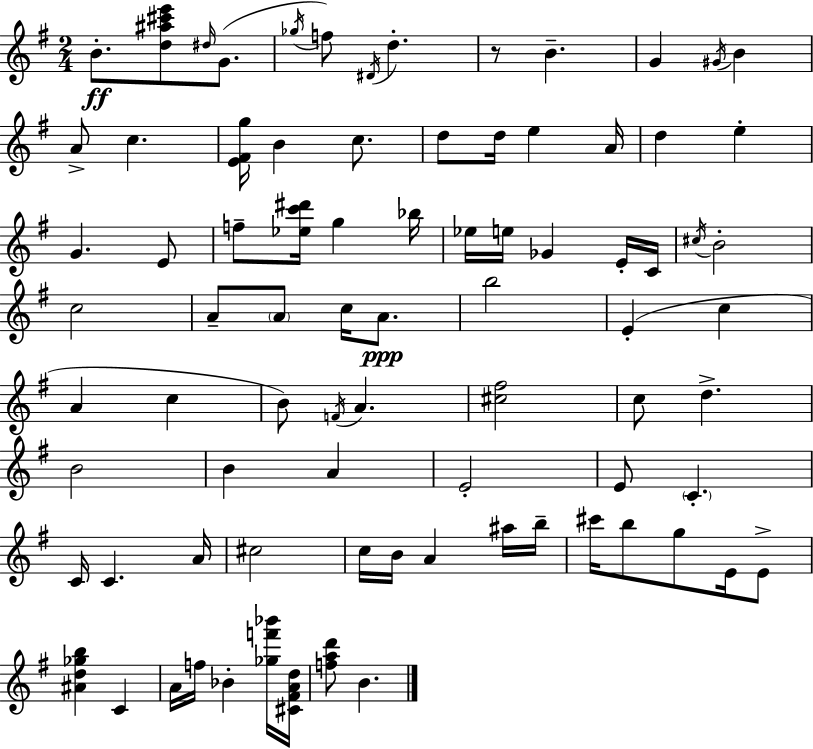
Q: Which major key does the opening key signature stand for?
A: G major